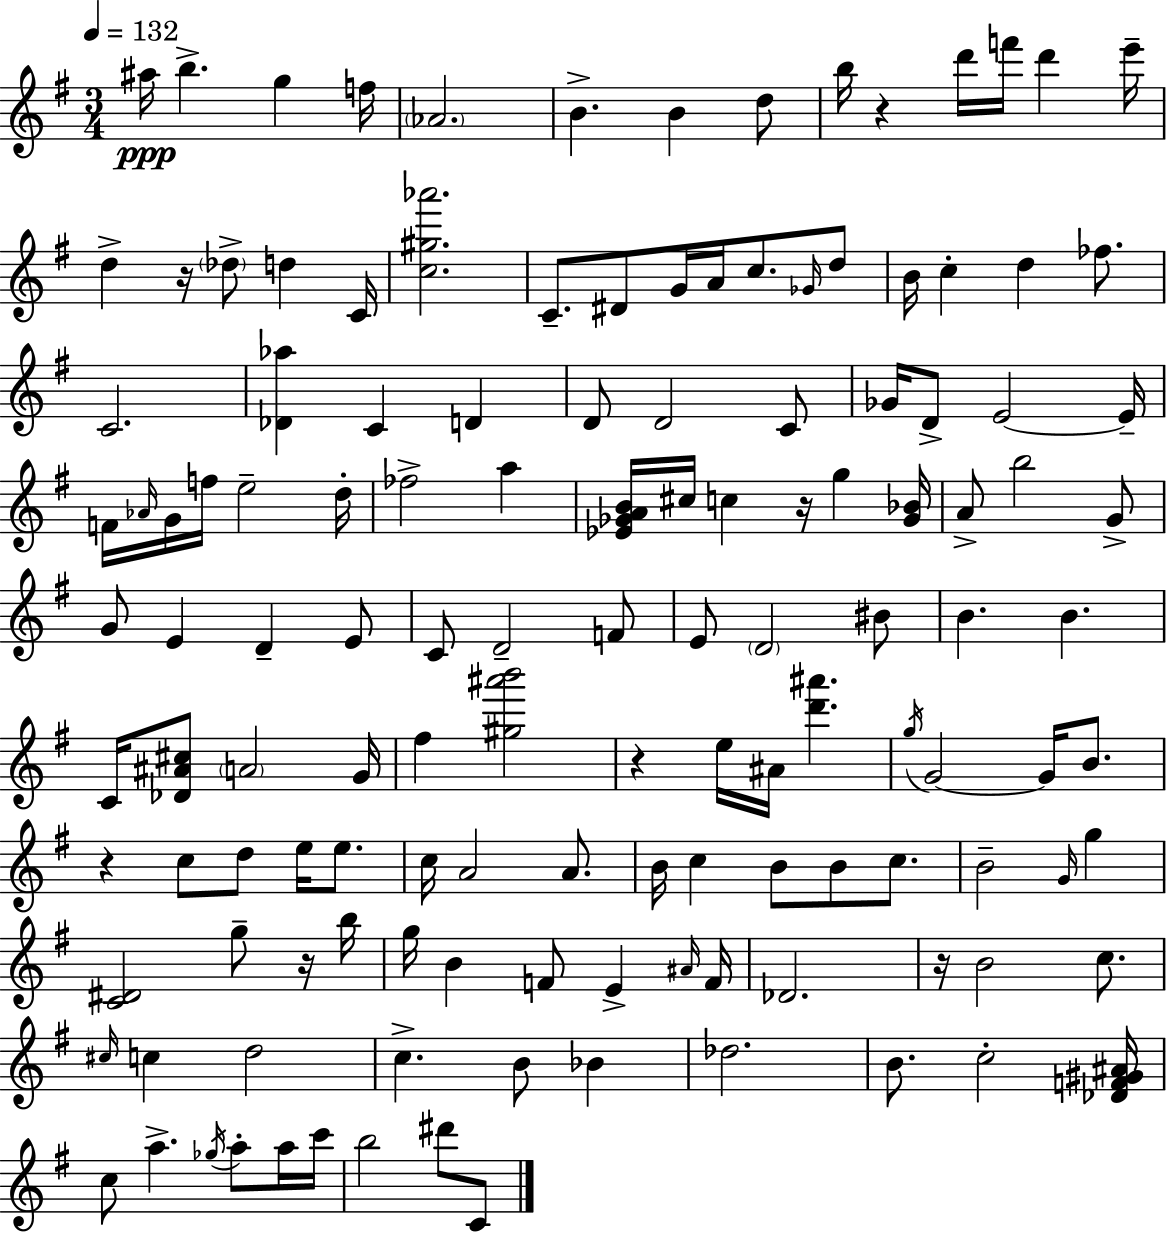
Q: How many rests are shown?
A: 7